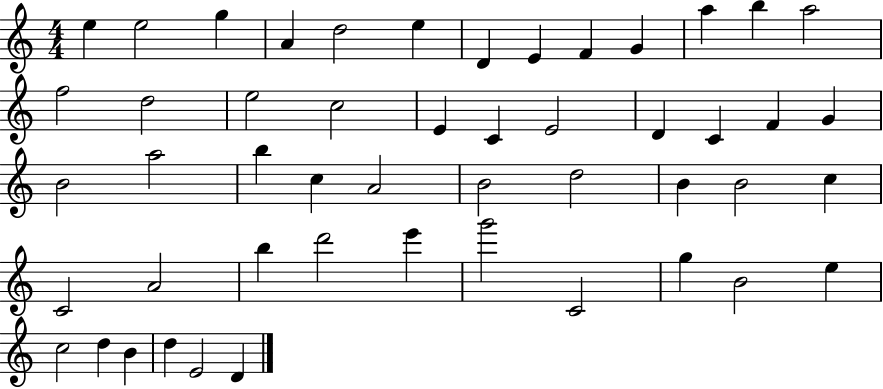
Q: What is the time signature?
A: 4/4